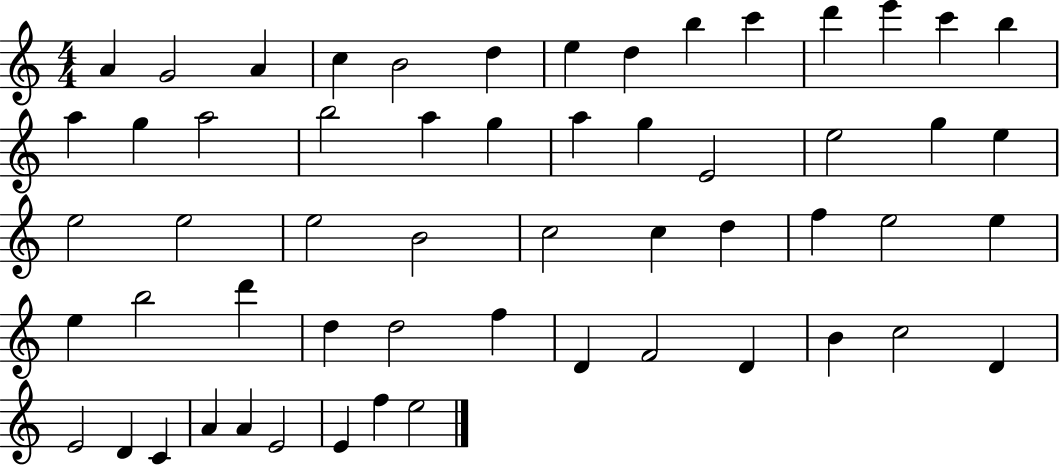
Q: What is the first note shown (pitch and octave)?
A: A4